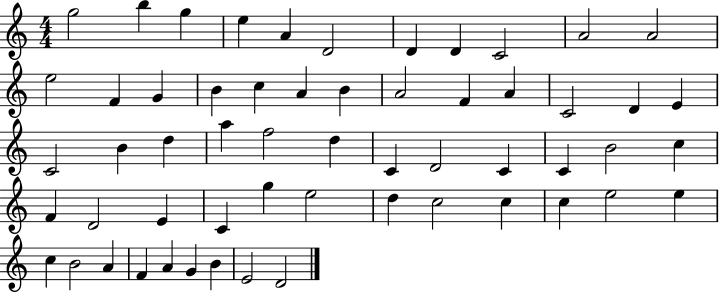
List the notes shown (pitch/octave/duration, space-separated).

G5/h B5/q G5/q E5/q A4/q D4/h D4/q D4/q C4/h A4/h A4/h E5/h F4/q G4/q B4/q C5/q A4/q B4/q A4/h F4/q A4/q C4/h D4/q E4/q C4/h B4/q D5/q A5/q F5/h D5/q C4/q D4/h C4/q C4/q B4/h C5/q F4/q D4/h E4/q C4/q G5/q E5/h D5/q C5/h C5/q C5/q E5/h E5/q C5/q B4/h A4/q F4/q A4/q G4/q B4/q E4/h D4/h